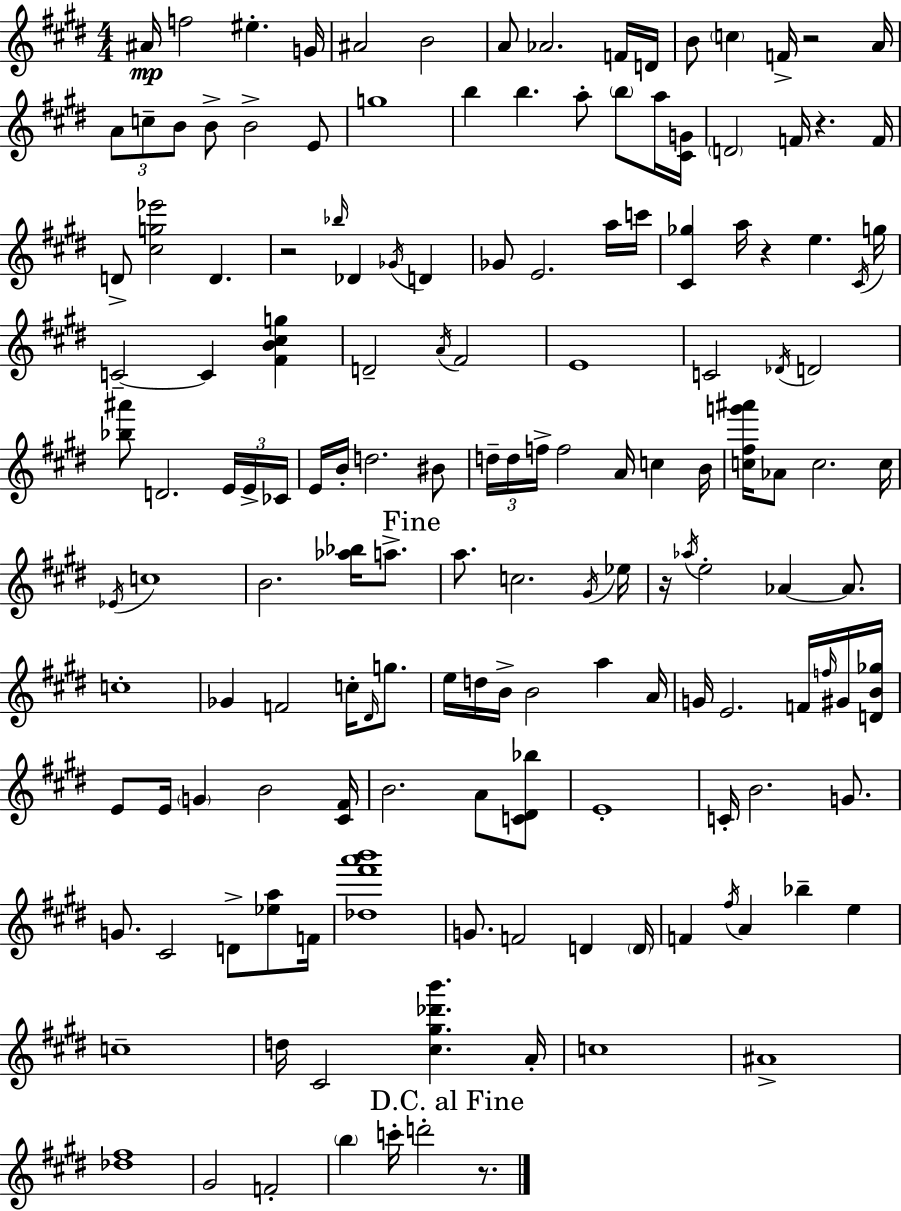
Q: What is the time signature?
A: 4/4